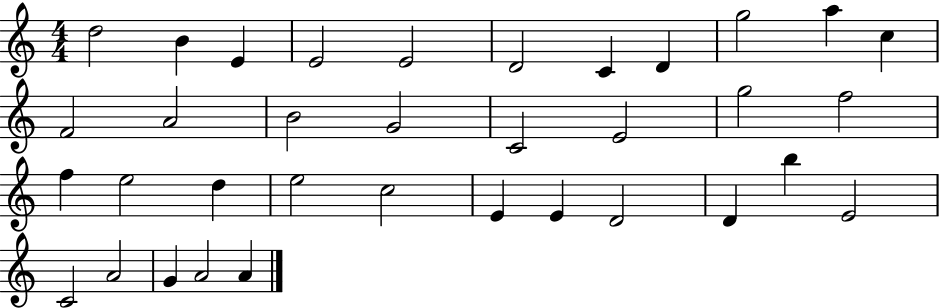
D5/h B4/q E4/q E4/h E4/h D4/h C4/q D4/q G5/h A5/q C5/q F4/h A4/h B4/h G4/h C4/h E4/h G5/h F5/h F5/q E5/h D5/q E5/h C5/h E4/q E4/q D4/h D4/q B5/q E4/h C4/h A4/h G4/q A4/h A4/q